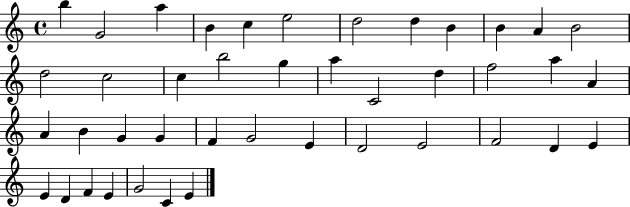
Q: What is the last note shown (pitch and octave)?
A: E4